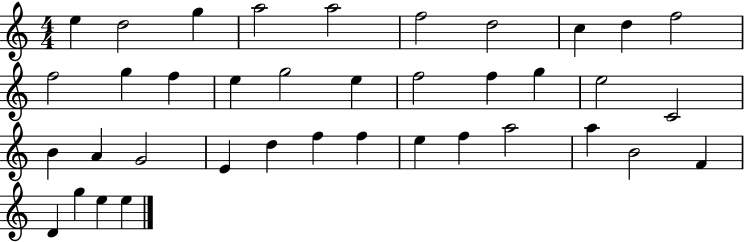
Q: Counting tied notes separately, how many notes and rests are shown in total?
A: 38